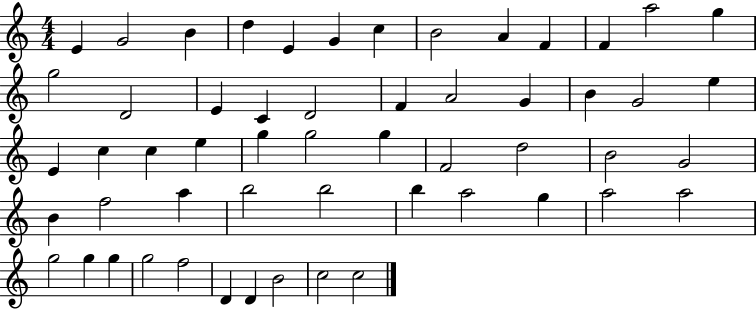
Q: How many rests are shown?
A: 0